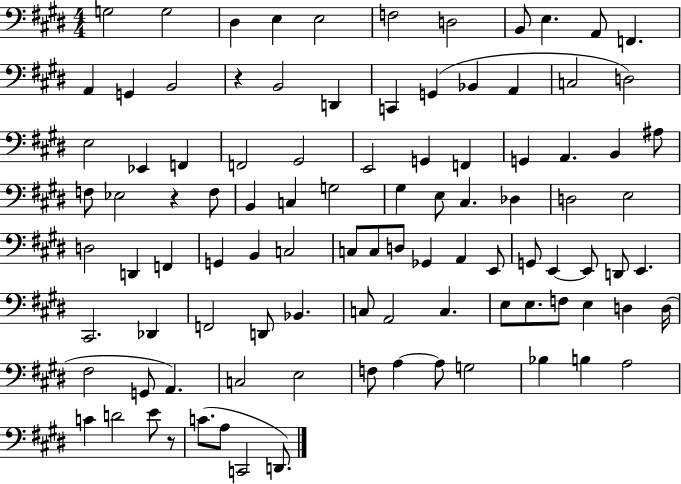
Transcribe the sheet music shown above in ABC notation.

X:1
T:
M:4/4
L:1/8
K:E clef=bass
=G,4 =G,4 | D,2 E,2 E,4 | =F,4 =D,4 | B,, E,3 A,, =F,,3 |
A,,2 =G,,2 B,,4 | z2 B,,4 =D,,2 | =C,,2 (=G,,2 _B,,2 A,,2 | =C,4 =D,4) |
E,4 _E,,2 =F,,2 | =F,,4 G,,4 | E,,4 =G,,2 =F,,2 | =G,,2 A,,3 B,,2 ^A, |
=F, _E,4 z2 =F, | B,,2 =C,2 =G,4 | G,2 E, C,3 _D,2 | =D,4 E,4 |
=D,4 =D,,2 =F,,2 | =G,,2 B,,2 =C,4 | =C, =C, =D, _G,,2 A,,2 E,, | =G,, E,,2- E,, =D,, E,,3 |
C,,6 _D,,2 | =F,,4 =D,, _B,,3 | =C, A,,4 =C,3 | E, E,3/2 =F, E,2 =D,2 (=D,/2 |
F,4 =G,, A,,3) | =C,4 E,4 | =F, A,2- A, =G,4 | _B,2 =B,2 A,4 |
=C2 =D4 E z | (=C3/2 A, =C,,4 =D,,3/2) |]